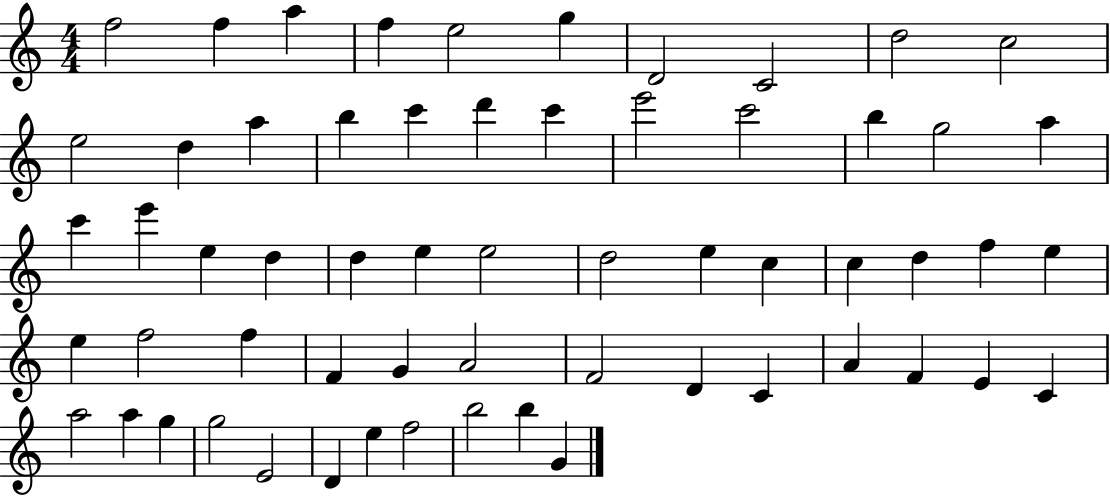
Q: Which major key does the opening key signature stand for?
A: C major